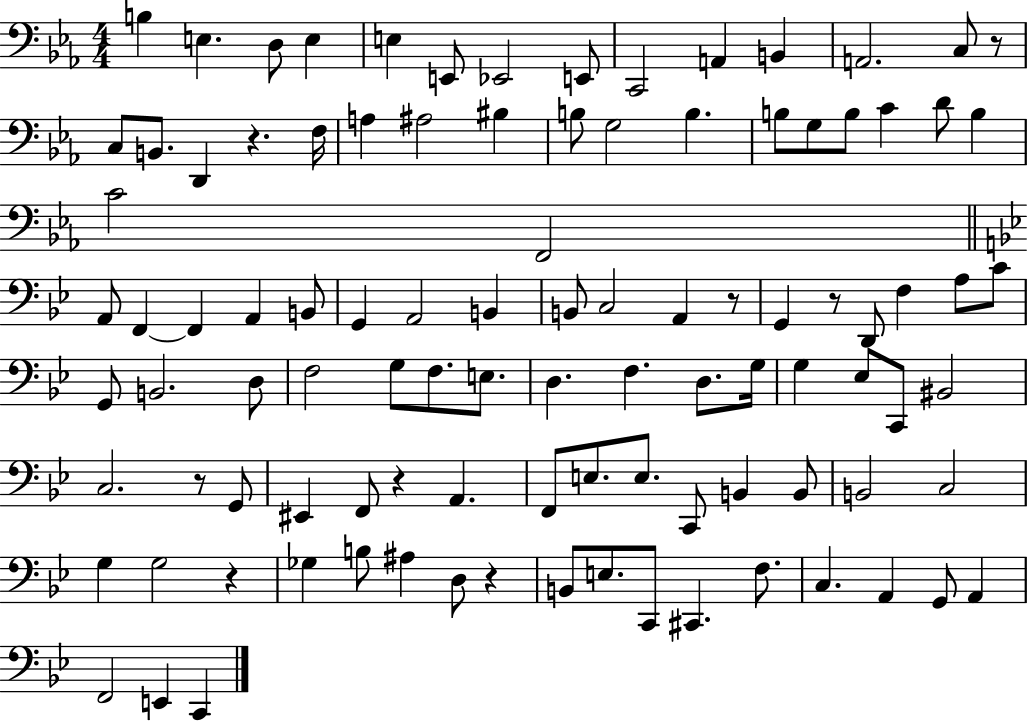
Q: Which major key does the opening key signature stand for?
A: Eb major